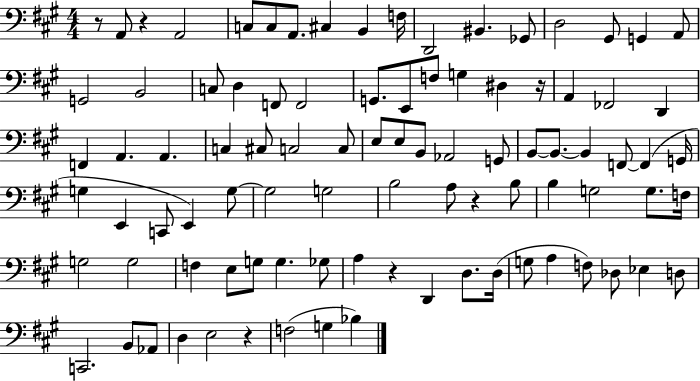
X:1
T:
M:4/4
L:1/8
K:A clef=bass
z A,, z2 A,,4 | =C, =C, A,,3/2 ^C,2 B,,2 =F,/2 | D,,4 ^B,,3 _G,, | D,4 G,, =G,,2 A,, |
=G,,4 B,,4 | =C, D,2 =F,, =F,,4 | =G,,3/2 E,, =F, =G,2 ^D,2 z/2 | A,,2 _F,,4 D,,2 |
=F,,2 A,,3 A,,3 | =C,2 ^C, =C,4 =C, | E, E, B,, _A,,4 =G,, | B,,- B,,3/2- B,,2 =F,,- (=F,,2 =G,,/2 |
=G,2 E,,2 =C,, E,,2) =G,- | =G,4 =G,4 | B,4 A, z2 B, | B,2 =G,4 =G,3/2 =F,/2 |
=G,4 =G,4 | =F,2 E, =G, =G,3 _G, | A,2 z2 D,,2 D,3/2 (D,/2 | =G, A,2 =F,) _D, _E,2 =D, |
=C,,6 B,, _A,, | D,2 E,4 z2 | (=F,4 =G,2 _B,2) |]